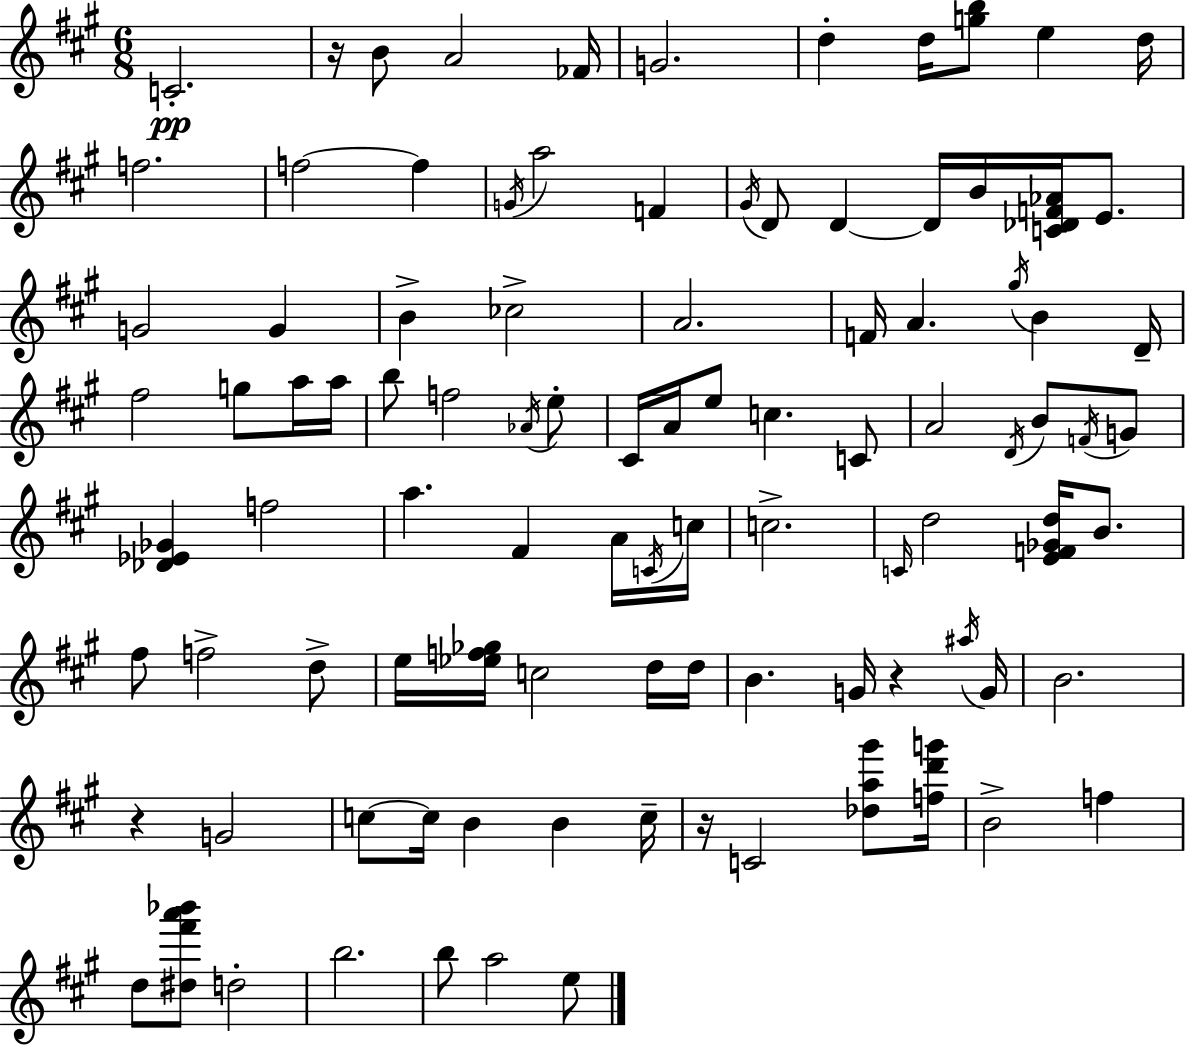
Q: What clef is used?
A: treble